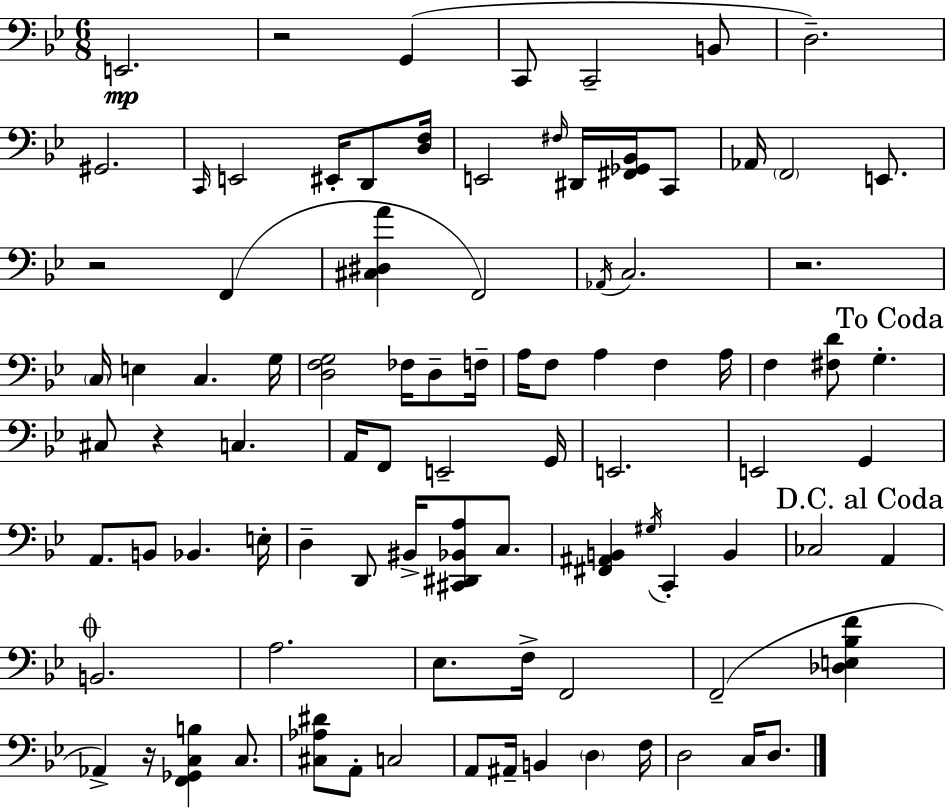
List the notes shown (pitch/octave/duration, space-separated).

E2/h. R/h G2/q C2/e C2/h B2/e D3/h. G#2/h. {C2/s} E2/h E#2/s D2/e [D3,F3]/s E2/h {F#3/s} D#2/s [F#2,Gb2,Bb2]/s C2/e Ab2/s F2/h E2/e. R/h F2/q [C#3,D#3,A4]/q F2/h {Ab2/s} C3/h. R/h. C3/s E3/q C3/q. G3/s [D3,F3,G3]/h Fb3/s D3/e F3/s A3/s F3/e A3/q F3/q A3/s F3/q [F#3,D4]/e G3/q. C#3/e R/q C3/q. A2/s F2/e E2/h G2/s E2/h. E2/h G2/q A2/e. B2/e Bb2/q. E3/s D3/q D2/e B#2/s [C#2,D#2,Bb2,A3]/e C3/e. [F#2,A#2,B2]/q {G#3/s} C2/q B2/q Cb3/h A2/q B2/h. A3/h. Eb3/e. F3/s F2/h F2/h [Db3,E3,Bb3,F4]/q Ab2/q R/s [F2,Gb2,C3,B3]/q C3/e. [C#3,Ab3,D#4]/e A2/e C3/h A2/e A#2/s B2/q D3/q F3/s D3/h C3/s D3/e.